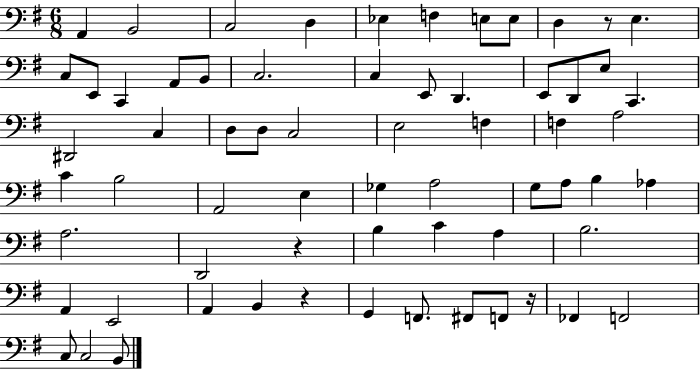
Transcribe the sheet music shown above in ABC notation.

X:1
T:
M:6/8
L:1/8
K:G clef=bass
A,,2 B,,4 | C,4 D,2 | _E,2 =F,2 =E, =E, | D,2 z E,3 |
C, E,, C,,2 A,, B,, | C,6 | C,2 E,, D,,3 | E,, D,, E, C,,3 |
^D,,4 C,2 | D, D, C,4 | E,4 =F,2 | =F,2 A,4 |
C2 B,4 | A,,4 E,2 | _G,2 A,4 | G, A, B,2 _A,2 |
A,6 | D,,4 z2 | B,2 C2 A,2 | B,6 |
A,,2 E,,4 | A,,2 B,,2 z2 | G,,2 =F,,3/2 ^F,, =F,, z/2 | _F,,2 =F,,4 |
C, C,4 B,, |]